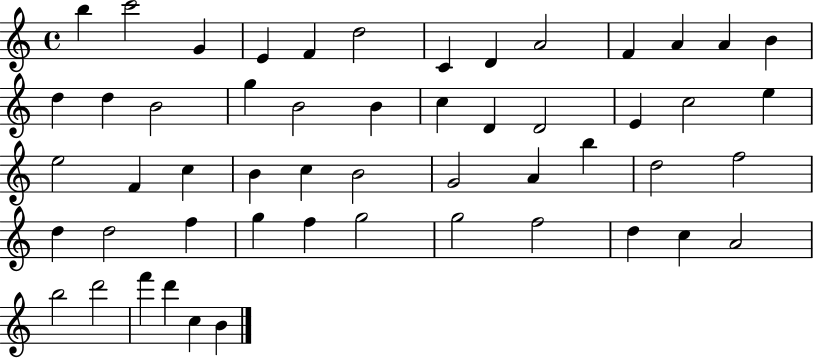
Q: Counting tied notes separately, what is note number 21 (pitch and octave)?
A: D4